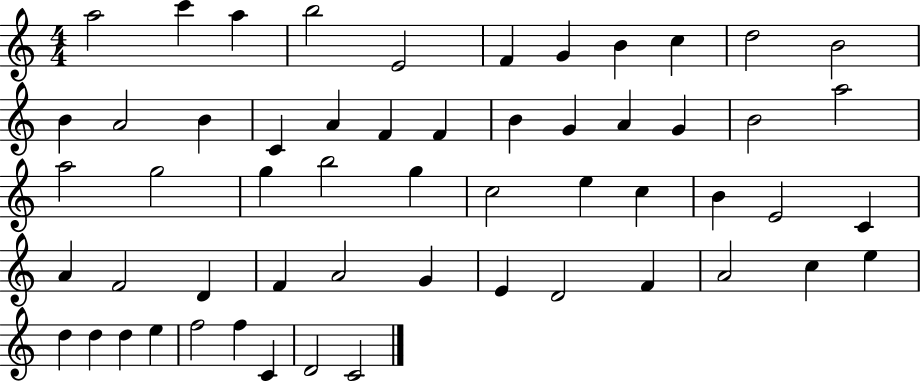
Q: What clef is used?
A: treble